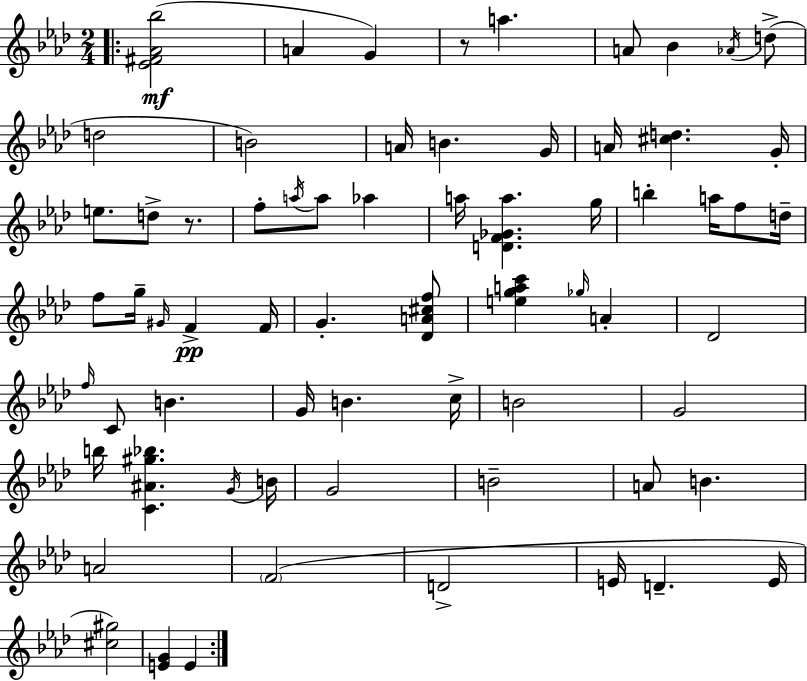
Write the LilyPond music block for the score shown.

{
  \clef treble
  \numericTimeSignature
  \time 2/4
  \key aes \major
  \repeat volta 2 { \bar ".|:" <ees' fis' aes' bes''>2(\mf | a'4 g'4) | r8 a''4. | a'8 bes'4 \acciaccatura { aes'16 } d''8->( | \break d''2 | b'2) | a'16 b'4. g'16 | a'16 <cis'' d''>4. g'16-. | \break e''8. d''8-> r8. | f''8-. \acciaccatura { a''16 } a''8 aes''4 | a''16 <d' f' ges' a''>4. g''16 | b''4-. a''16 f''8 d''16-- | \break f''8 g''16-- \grace { gis'16 }\pp f'4-> f'16 | g'4.-. <des' a' cis'' f''>8 | <e'' g'' a'' c'''>4 \grace { ges''16 } a'4-. | des'2 | \break \grace { f''16 } c'8 b'4. | g'16 b'4. c''16-> | b'2 | g'2 | \break b''16 <c' ais' gis'' bes''>4. \acciaccatura { g'16 } b'16 | g'2 | b'2-- | a'8 b'4. | \break a'2 | \parenthesize f'2( | d'2-> | e'16 d'4.-- e'16 | \break <cis'' gis''>2) | <e' g'>4 e'4 | }
}